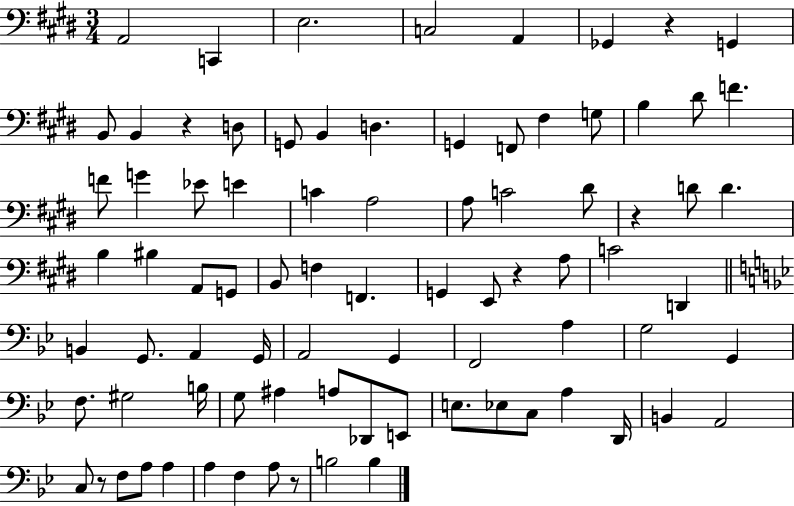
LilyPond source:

{
  \clef bass
  \numericTimeSignature
  \time 3/4
  \key e \major
  a,2 c,4 | e2. | c2 a,4 | ges,4 r4 g,4 | \break b,8 b,4 r4 d8 | g,8 b,4 d4. | g,4 f,8 fis4 g8 | b4 dis'8 f'4. | \break f'8 g'4 ees'8 e'4 | c'4 a2 | a8 c'2 dis'8 | r4 d'8 d'4. | \break b4 bis4 a,8 g,8 | b,8 f4 f,4. | g,4 e,8 r4 a8 | c'2 d,4 | \break \bar "||" \break \key g \minor b,4 g,8. a,4 g,16 | a,2 g,4 | f,2 a4 | g2 g,4 | \break f8. gis2 b16 | g8 ais4 a8 des,8 e,8 | e8. ees8 c8 a4 d,16 | b,4 a,2 | \break c8 r8 f8 a8 a4 | a4 f4 a8 r8 | b2 b4 | \bar "|."
}